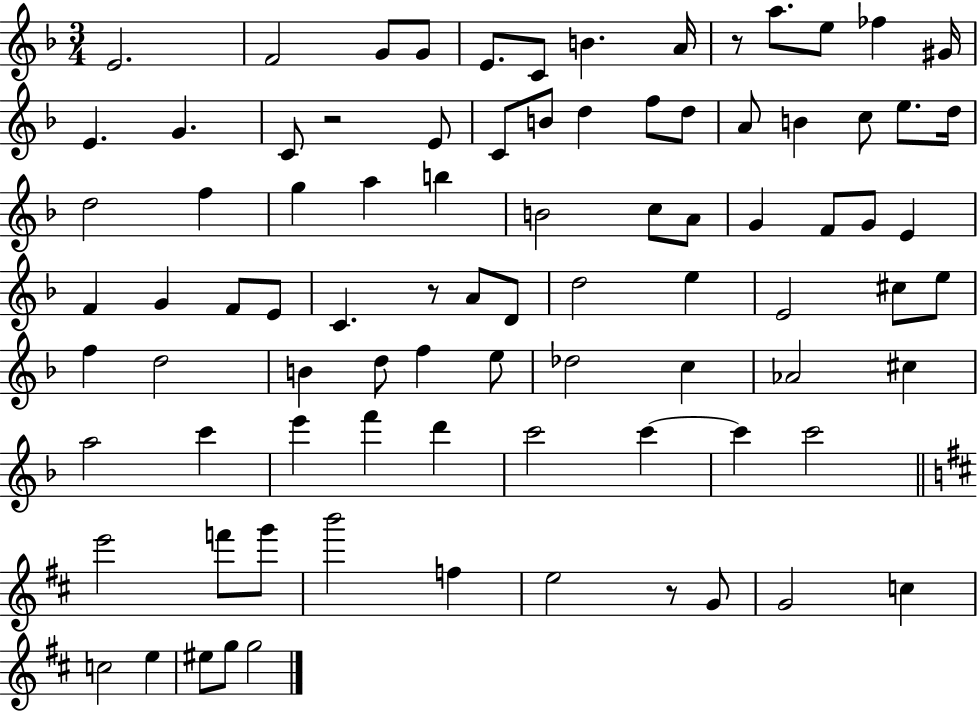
E4/h. F4/h G4/e G4/e E4/e. C4/e B4/q. A4/s R/e A5/e. E5/e Fb5/q G#4/s E4/q. G4/q. C4/e R/h E4/e C4/e B4/e D5/q F5/e D5/e A4/e B4/q C5/e E5/e. D5/s D5/h F5/q G5/q A5/q B5/q B4/h C5/e A4/e G4/q F4/e G4/e E4/q F4/q G4/q F4/e E4/e C4/q. R/e A4/e D4/e D5/h E5/q E4/h C#5/e E5/e F5/q D5/h B4/q D5/e F5/q E5/e Db5/h C5/q Ab4/h C#5/q A5/h C6/q E6/q F6/q D6/q C6/h C6/q C6/q C6/h E6/h F6/e G6/e B6/h F5/q E5/h R/e G4/e G4/h C5/q C5/h E5/q E#5/e G5/e G5/h